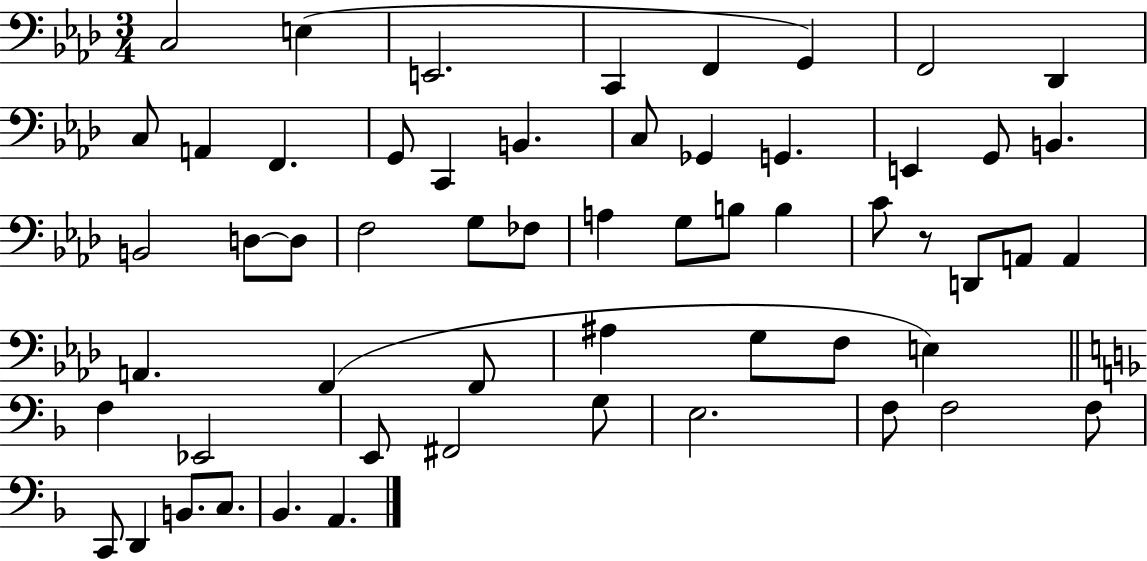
X:1
T:
M:3/4
L:1/8
K:Ab clef=bass
C,4 (=E,2 | =E,,6 | C,,2 F,,2 G,,2) | F,,4 D,,2 |
C, =A,,2 F,,3 | G,, C,,2 =B,,3 | C, _G,,2 =G,,3 | =E,,2 G,, =B,,3 |
=B,,4 =D,- =D, | F,4 G, _F, | =A,2 G, =B, =B,2 | C z =D,, =A,, =A,,2 |
=A,,3 (F,,2 F,, | ^A,2 G, F, =E,2) ||
K:F clef=bass
F,2 _E,,4 | E,, ^F,,4 G, | E,6 | F, F,4 F, |
C,, D,,2 =B,,3/2 C,3/2 | B,,3 A,,3 |]